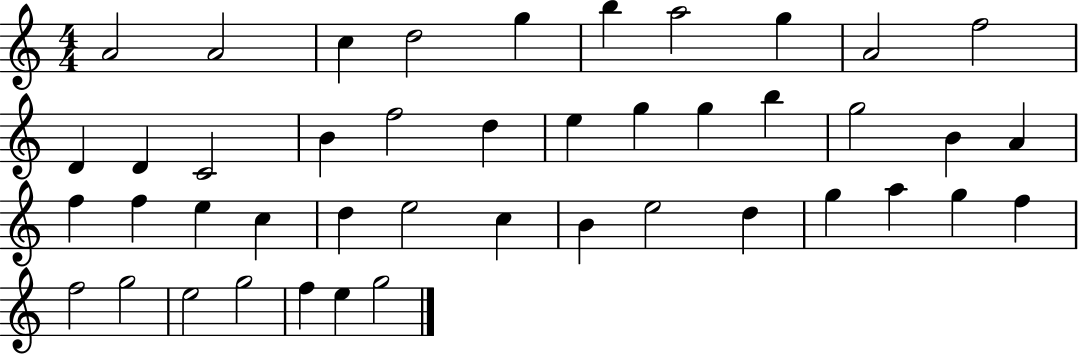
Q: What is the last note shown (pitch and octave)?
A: G5